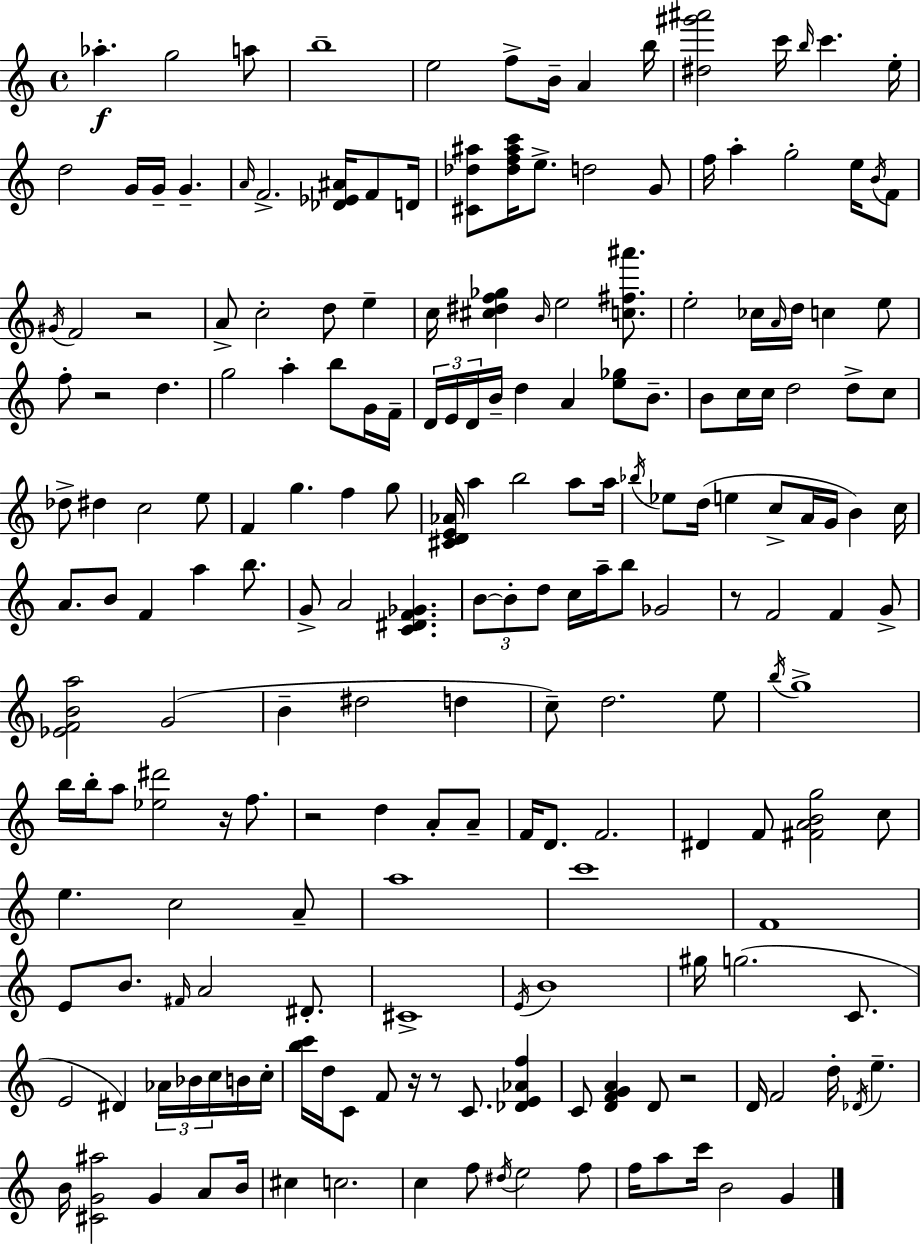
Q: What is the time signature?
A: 4/4